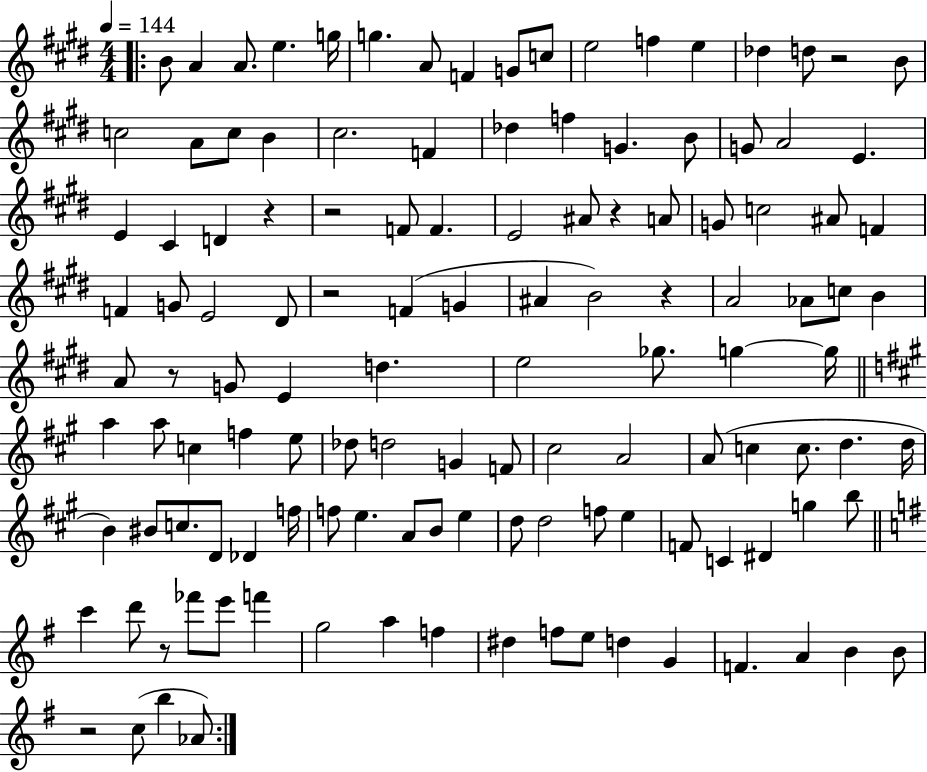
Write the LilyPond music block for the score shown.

{
  \clef treble
  \numericTimeSignature
  \time 4/4
  \key e \major
  \tempo 4 = 144
  \repeat volta 2 { \bar ".|:" b'8 a'4 a'8. e''4. g''16 | g''4. a'8 f'4 g'8 c''8 | e''2 f''4 e''4 | des''4 d''8 r2 b'8 | \break c''2 a'8 c''8 b'4 | cis''2. f'4 | des''4 f''4 g'4. b'8 | g'8 a'2 e'4. | \break e'4 cis'4 d'4 r4 | r2 f'8 f'4. | e'2 ais'8 r4 a'8 | g'8 c''2 ais'8 f'4 | \break f'4 g'8 e'2 dis'8 | r2 f'4( g'4 | ais'4 b'2) r4 | a'2 aes'8 c''8 b'4 | \break a'8 r8 g'8 e'4 d''4. | e''2 ges''8. g''4~ g''16 | \bar "||" \break \key a \major a''4 a''8 c''4 f''4 e''8 | des''8 d''2 g'4 f'8 | cis''2 a'2 | a'8( c''4 c''8. d''4. d''16 | \break b'4) bis'8 c''8. d'8 des'4 f''16 | f''8 e''4. a'8 b'8 e''4 | d''8 d''2 f''8 e''4 | f'8 c'4 dis'4 g''4 b''8 | \break \bar "||" \break \key g \major c'''4 d'''8 r8 fes'''8 e'''8 f'''4 | g''2 a''4 f''4 | dis''4 f''8 e''8 d''4 g'4 | f'4. a'4 b'4 b'8 | \break r2 c''8( b''4 aes'8) | }
}